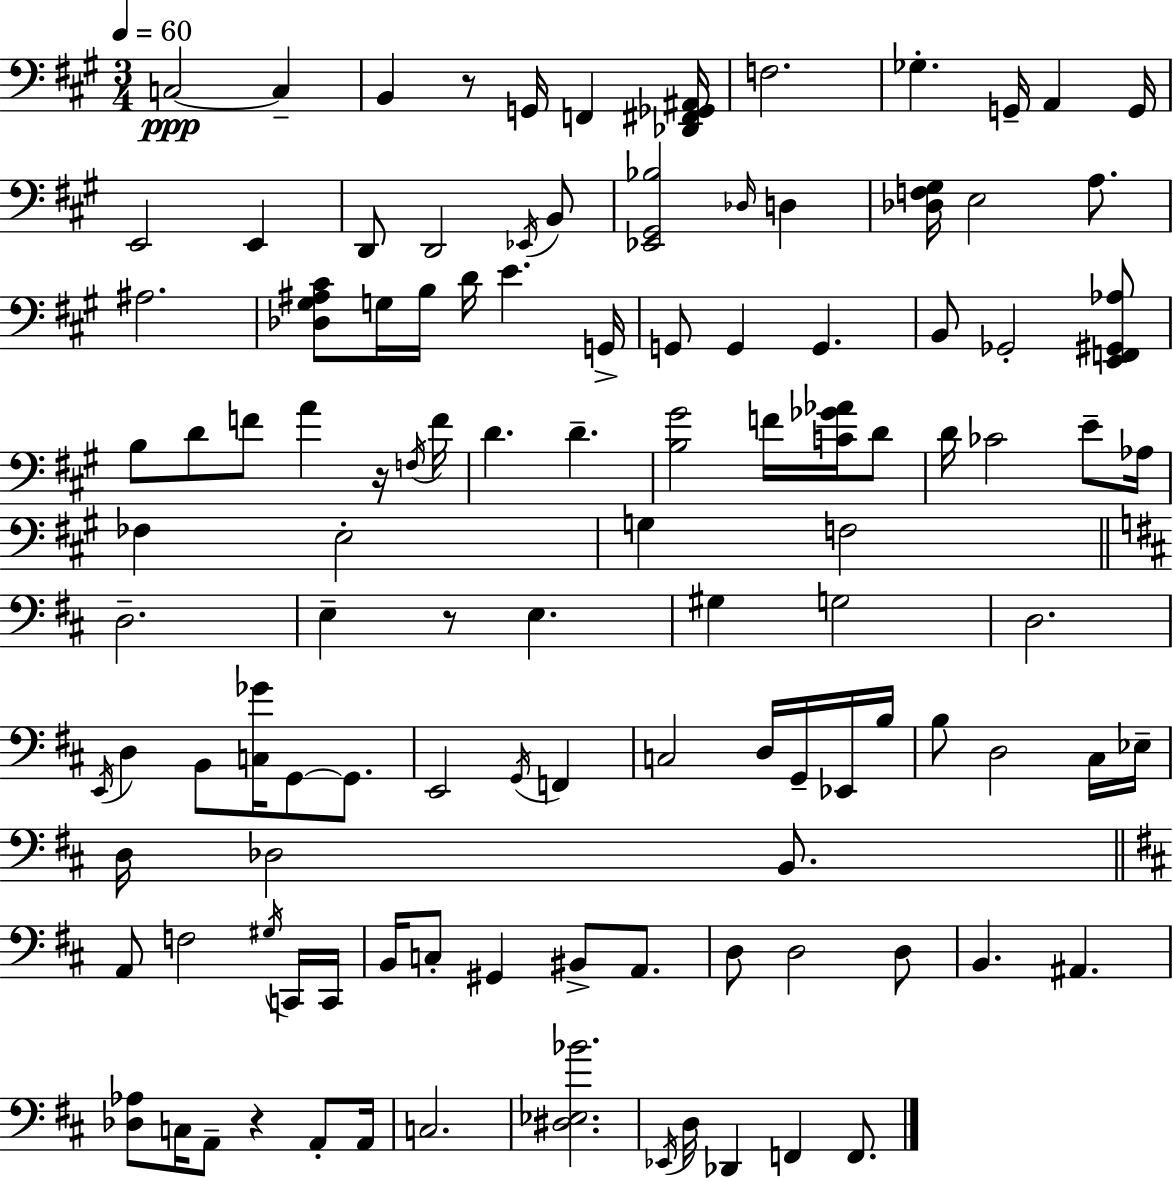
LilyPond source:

{
  \clef bass
  \numericTimeSignature
  \time 3/4
  \key a \major
  \tempo 4 = 60
  c2~\ppp c4-- | b,4 r8 g,16 f,4 <des, fis, ges, ais,>16 | f2. | ges4.-. g,16-- a,4 g,16 | \break e,2 e,4 | d,8 d,2 \acciaccatura { ees,16 } b,8 | <ees, gis, bes>2 \grace { des16 } d4 | <des f gis>16 e2 a8. | \break ais2. | <des gis ais cis'>8 g16 b16 d'16 e'4. g,16-> | g,8 g,4 g,4. | b,8 ges,2-. <e, f, gis, aes>8 | \break b8 d'8 f'8 a'4 r16 \acciaccatura { f16 } f'16 | d'4. d'4.-- | <b gis'>2 f'16 <c' ges' aes'>16 d'8 | d'16 ces'2 e'8-- aes16 | \break fes4 e2-. | g4 f2 | \bar "||" \break \key d \major d2.-- | e4-- r8 e4. | gis4 g2 | d2. | \break \acciaccatura { e,16 } d4 b,8 <c ges'>16 g,8~ g,8. | e,2 \acciaccatura { g,16 } f,4 | c2 d16 g,16-- ees,16 b16 | b8 d2 cis16 ees16-- | \break d16 des2 b,8. | \bar "||" \break \key b \minor a,8 f2 \acciaccatura { gis16 } c,16 c,16 | b,16 c8-. gis,4 bis,8-> a,8. | d8 d2 d8 | b,4. ais,4. | \break <des aes>8 c16 a,8-- r4 a,8-. a,16 | c2. | <dis ees bes'>2. | \acciaccatura { ees,16 } d16 des,4 f,4 f,8. | \break \bar "|."
}